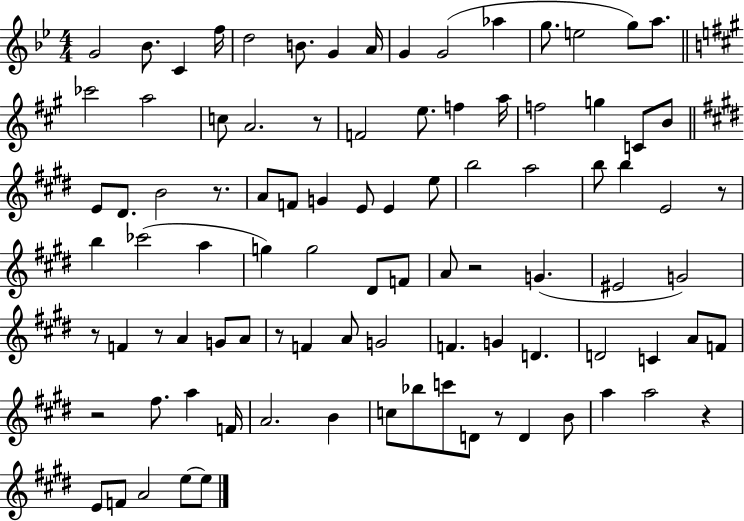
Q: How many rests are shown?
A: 10